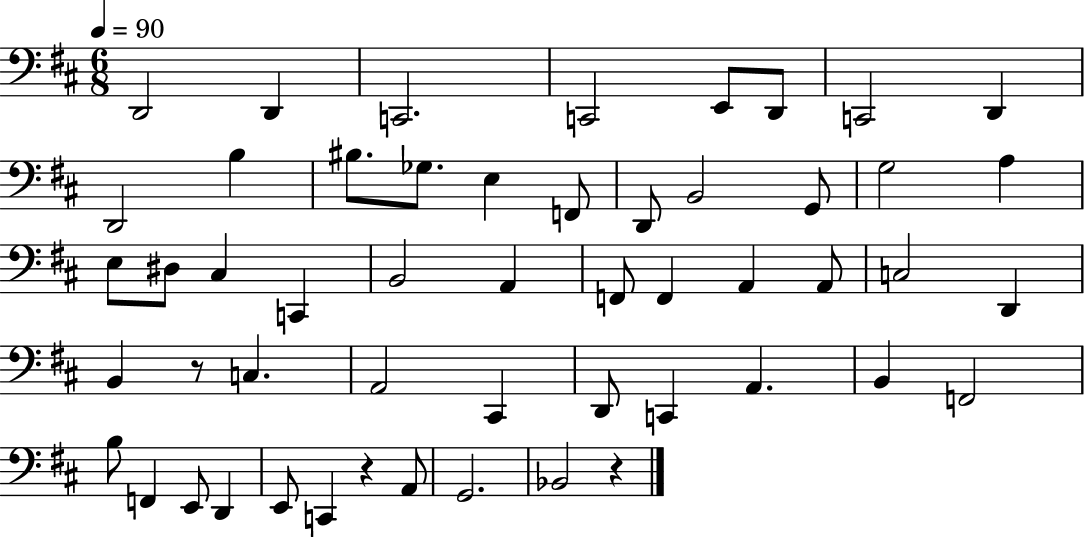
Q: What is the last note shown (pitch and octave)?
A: Bb2